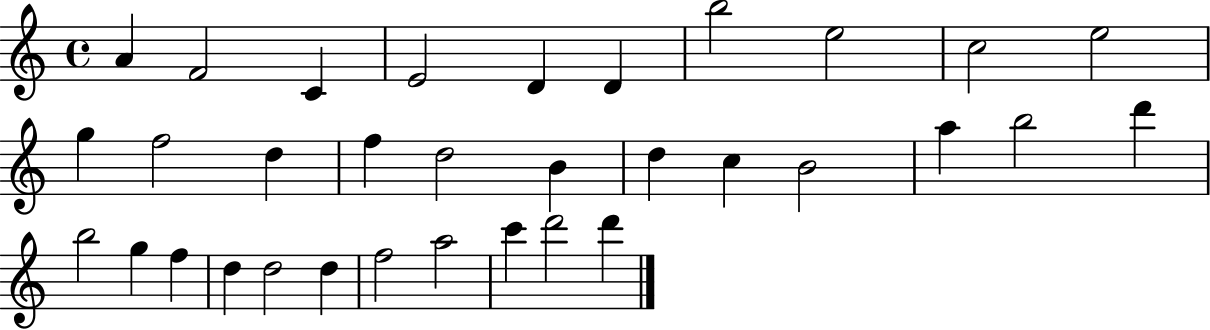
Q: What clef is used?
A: treble